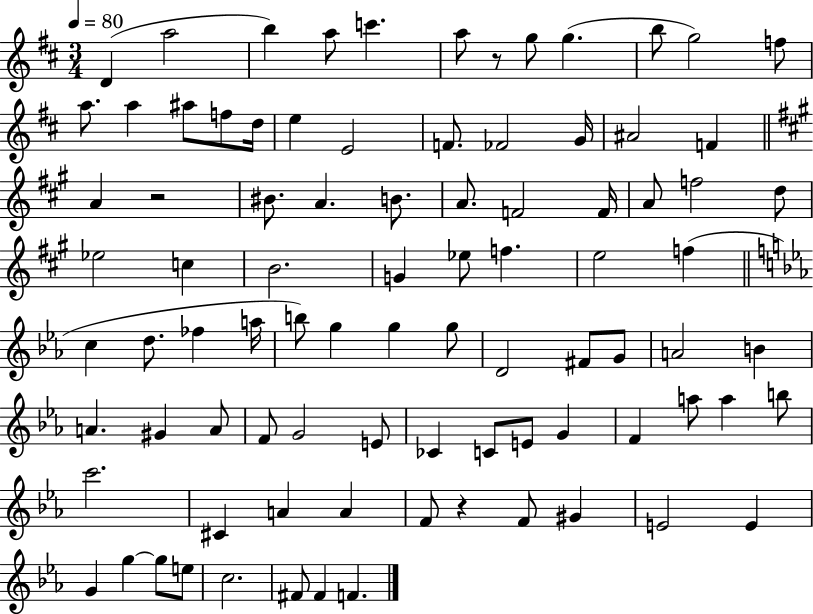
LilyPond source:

{
  \clef treble
  \numericTimeSignature
  \time 3/4
  \key d \major
  \tempo 4 = 80
  d'4( a''2 | b''4) a''8 c'''4. | a''8 r8 g''8 g''4.( | b''8 g''2) f''8 | \break a''8. a''4 ais''8 f''8 d''16 | e''4 e'2 | f'8. fes'2 g'16 | ais'2 f'4 | \break \bar "||" \break \key a \major a'4 r2 | bis'8. a'4. b'8. | a'8. f'2 f'16 | a'8 f''2 d''8 | \break ees''2 c''4 | b'2. | g'4 ees''8 f''4. | e''2 f''4( | \break \bar "||" \break \key ees \major c''4 d''8. fes''4 a''16 | b''8) g''4 g''4 g''8 | d'2 fis'8 g'8 | a'2 b'4 | \break a'4. gis'4 a'8 | f'8 g'2 e'8 | ces'4 c'8 e'8 g'4 | f'4 a''8 a''4 b''8 | \break c'''2. | cis'4 a'4 a'4 | f'8 r4 f'8 gis'4 | e'2 e'4 | \break g'4 g''4~ g''8 e''8 | c''2. | fis'8 fis'4 f'4. | \bar "|."
}